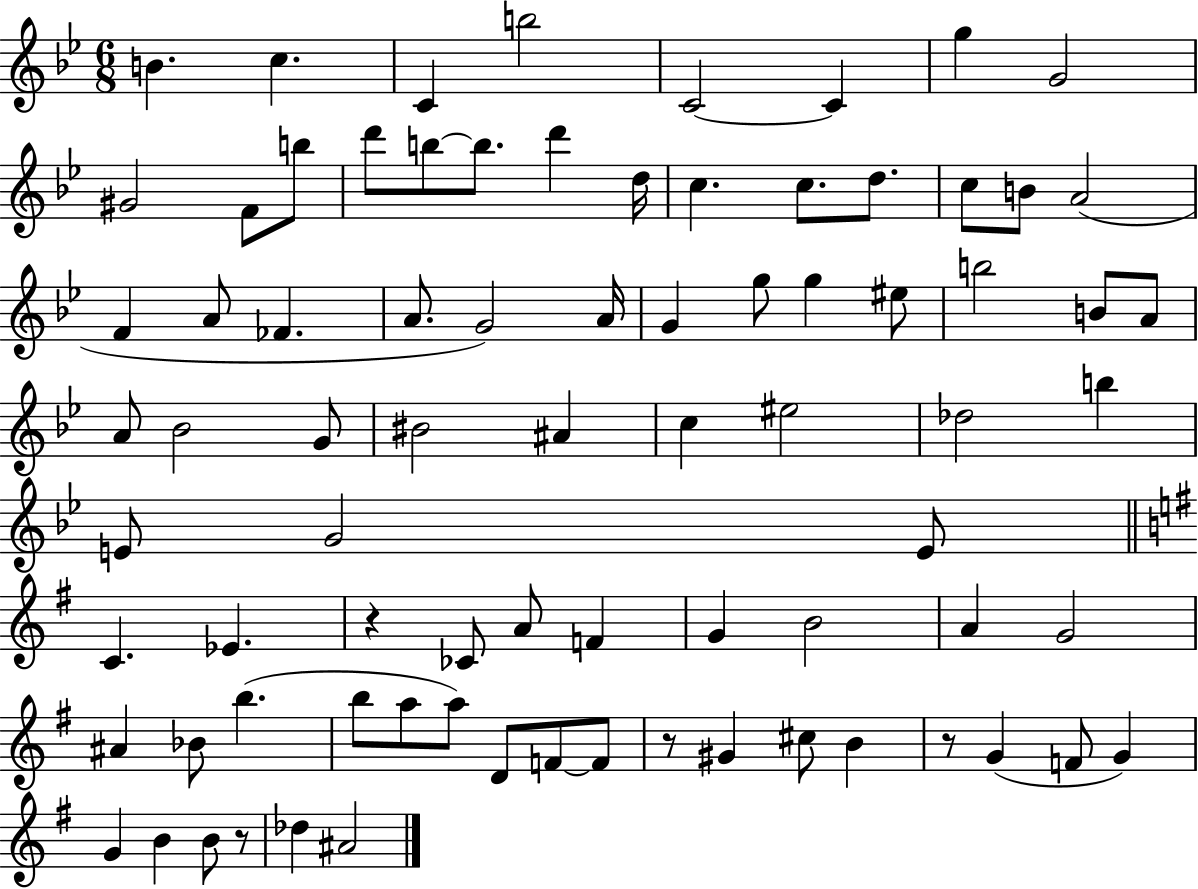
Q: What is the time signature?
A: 6/8